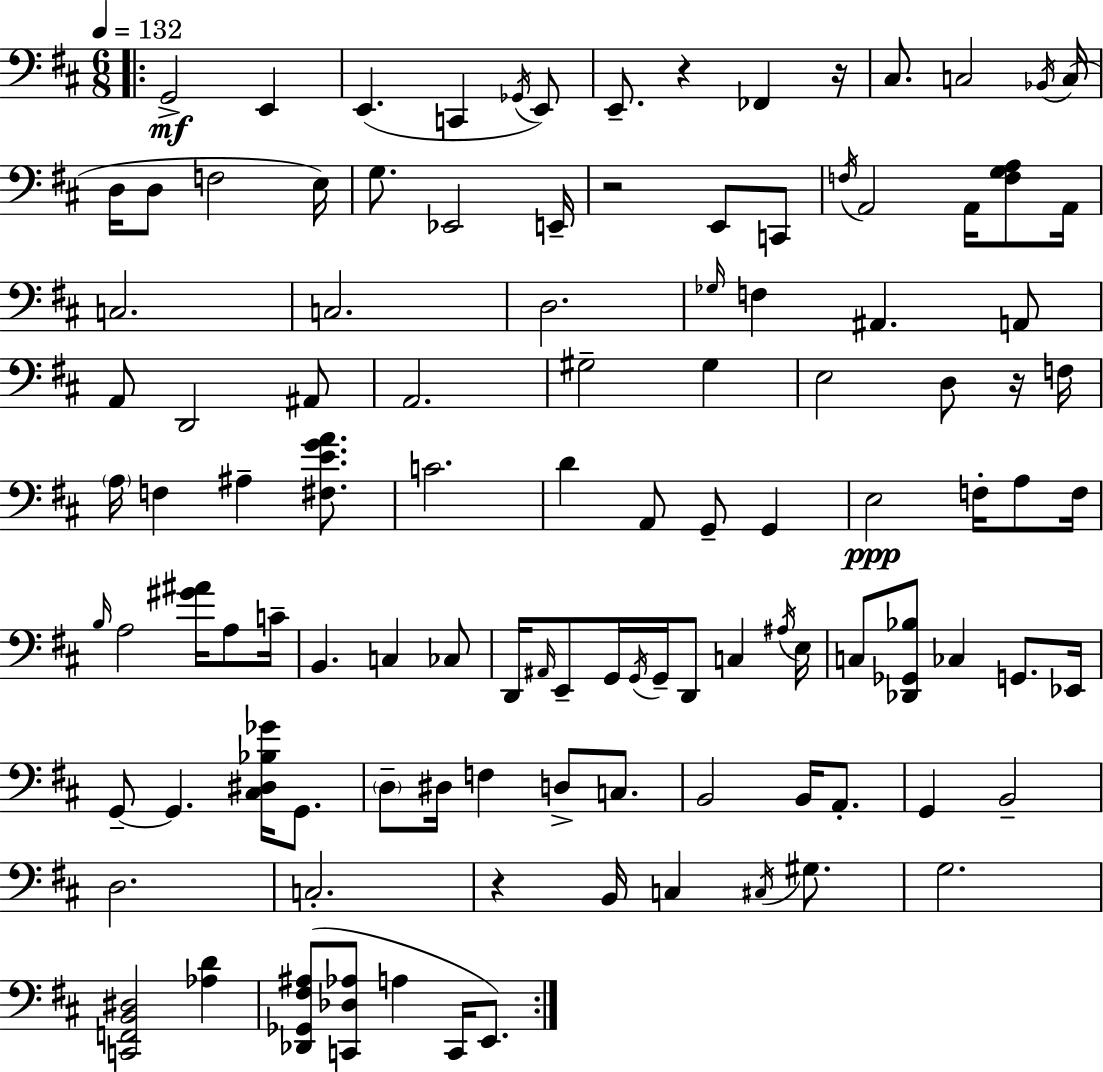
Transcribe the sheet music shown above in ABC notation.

X:1
T:
M:6/8
L:1/8
Q:1/4=132
K:D clef=bass
|: !mf!!accent!G,,4 E,,2 | (E,,3 =C,,2 {/_G,,/2} E,,) | !tenuto!E,,3/2 z2 _F,,2 z/2 | C,3/2 =C,4 {/_B,,/2} (=C,/2 |
D,/2 D, =F,4 E,/2) | G,3/2 _E,,4 !tenuto!=E,,/2 | z4 E,, =C,, | {/=F,/2} A,,4 A,,/2 [=F,G,A,] A,,/2 |
=C,6 | =C,6 | D,6 | {_G,/2} =F,2 ^A,,3 =A,, |
A,, D,,4 ^A,, | A,,6 | !tenuto!^G,4 ^G,2 | E,4 D, z/2 =F,/2 |
A,/2 =F,2 !tenuto!^A,2 [^F,EG=A]3/2 | =C6 | D2 A,, !tenuto!G,, G,,2 | !ppp!E,4 .=F,/2 A, =F,/2 |
{B,/2} A,4 [^G^A]/2 =A, !tenuto!=C/2 | B,,3 =C,2 _C, | D,,/2 {^A,,/2} !tenuto!E,, G,,/2 {/G,,/2} !tenuto!G,,/2 D,, =C,2 {/^A,/2} E,/2 | =C, [_D,,_G,,_B,] _C,2 =G,,3/2 _E,,/2 |
!tenuto!G,,- G,,3 [C,^D,_B,_G]/2 =G,,3/2 | !tenuto!D, ^D,/2 =F,2 !accent!=D, =C,3/2 | B,,4 B,,/2 .A,,3/2 | G,,2 !tenuto!B,,4 |
D,6 | .=C,6 | z2 B,,/2 =C,2 {/^C,/2} ^G,3/2 | G,6 |
[=C,,=F,,B,,^D,]4 [_A,=D]2 | ([_D,,_G,,F,^A,] [=C,,_D,_A,] =A,2 =C,,/2 E,,3/2) :|